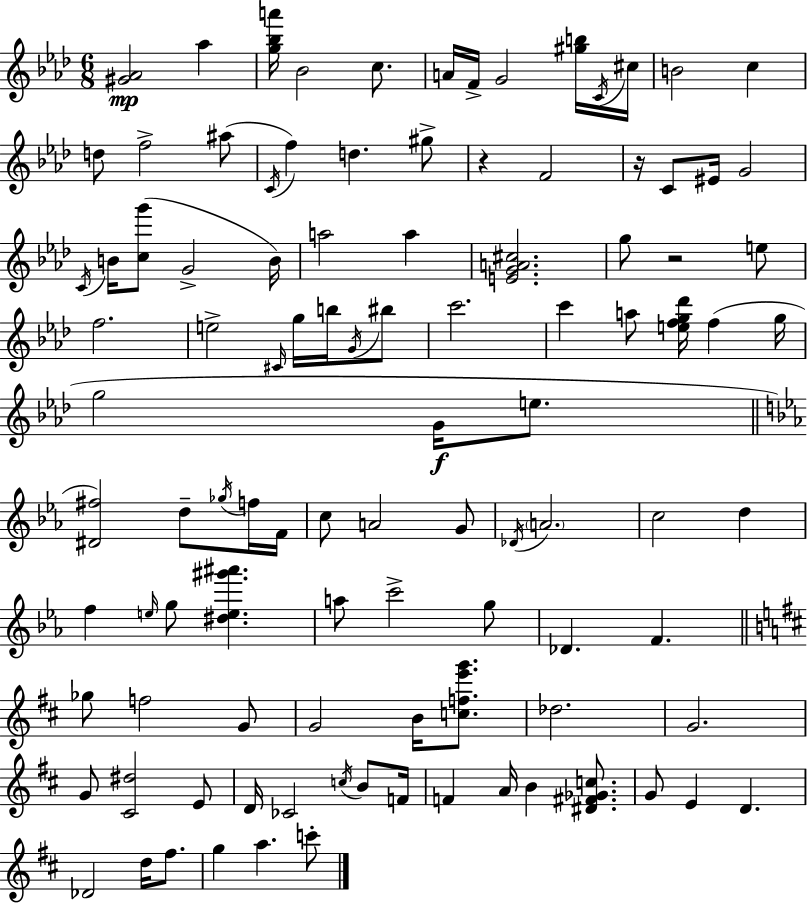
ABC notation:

X:1
T:
M:6/8
L:1/8
K:Fm
!mp![^GA]4 a2 | [gb=a']/2 B4 c3/2 | =A/2 !accent!F/2 G4 [^g=b]/2 {/C/2} ^c/2 | =B4 c2 |
=d !accent!f4 (^a | {/C/2} f2) =d3 !accent!^g | z2 F4 | z/2 C ^E/2 G4 |
{/C/2} =B/2 ([cg'] !accent!G4 =B/2) | =a4 =a2 | [=EG=A^c]6 | g z4 =e |
f6 | !accent!=e4 {^C/2} g/2 =b/2 {/G/2} ^b | c'6 | c'2 =a [=efgd']/2 (f2 g/2 |
g4 !f!G/2 =e3/2 ||
K:Eb
[^D^f]4) !tenuto!=d {/_g/2} =f/2 =F/2 | c =A4 G | {/_D/2} =A6 | c4 d2 |
f2 {=e/2} g [^d=e^g'^a']3 | =a !accent!c'4 g | _D3 F3 ||
K:D
_g =f4 =G | G4 B/2 [=c=fe'g']3/2 | _d6 | G6 |
G [C^d]4 E | D/2 _C4 {/=c/2} B =F/2 | =F2 A/2 B2 [^D^F_G=c]3/2 | G E2 D3 |
_D4 =d/2 f3/2 | g2 a3 .=c' |]